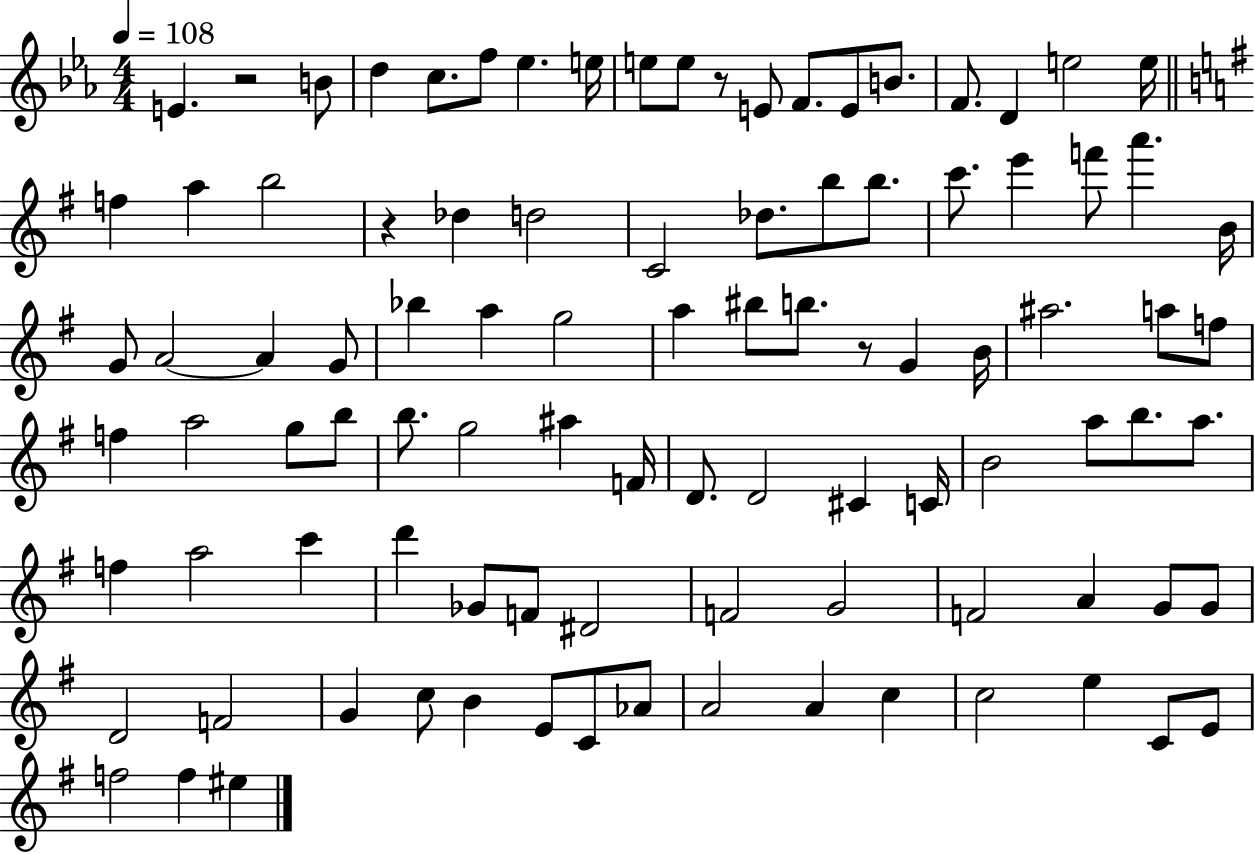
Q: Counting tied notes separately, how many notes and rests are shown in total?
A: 97